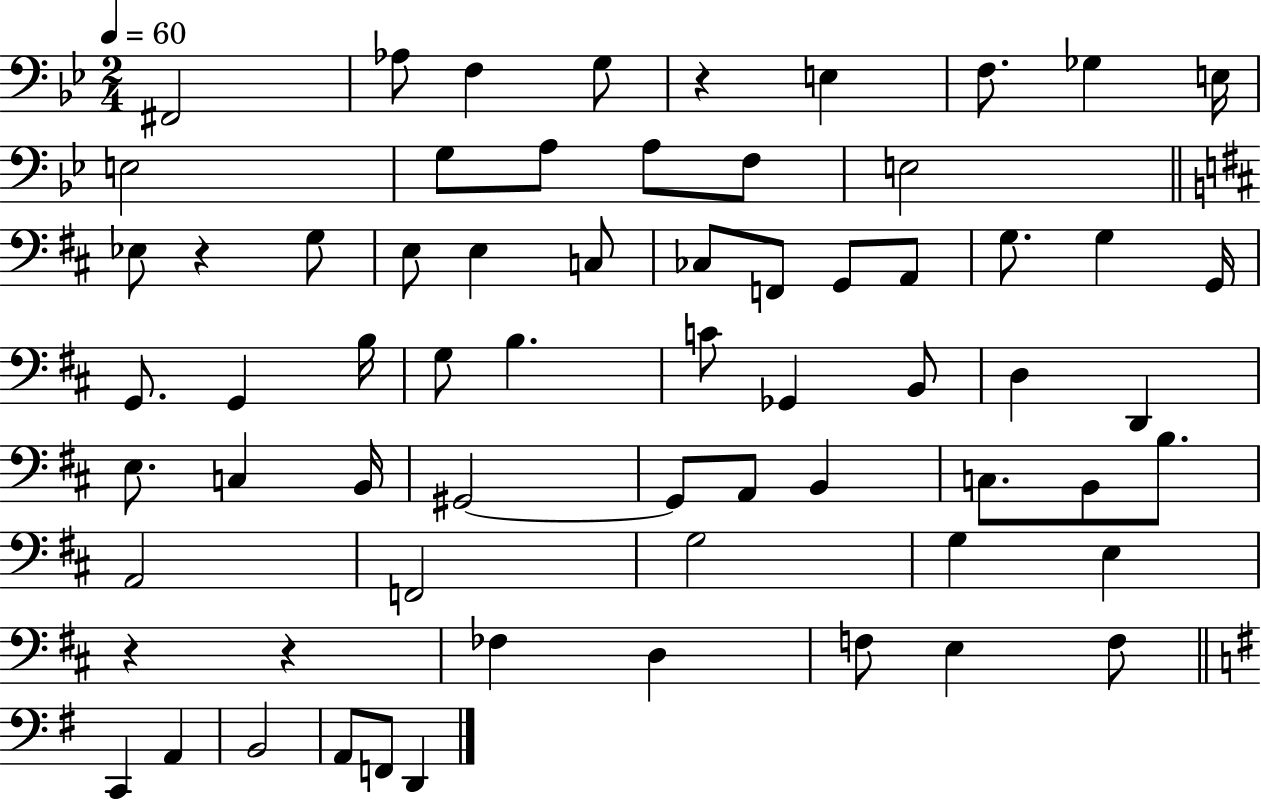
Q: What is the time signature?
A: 2/4